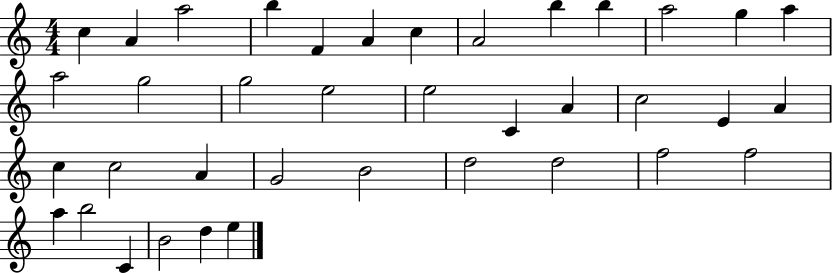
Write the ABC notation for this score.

X:1
T:
M:4/4
L:1/8
K:C
c2 A2 a4 | b2 F2 A2 c2 | A4 b2 b2 | a4 g2 a2 |
a4 g4 | g4 e4 | e4 C2 A2 | c4 E2 A2 |
c2 c4 A2 | G4 B4 | d4 d4 | f4 f4 |
a2 b4 C2 | B4 d2 e2 |]